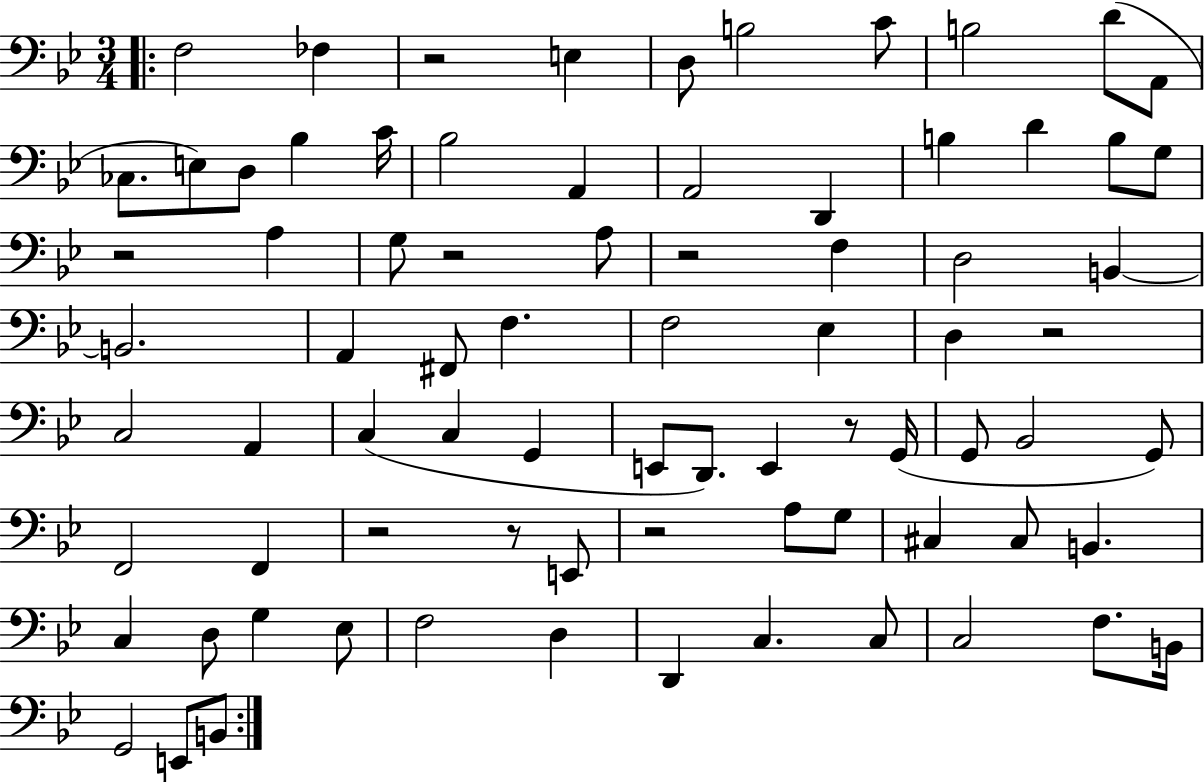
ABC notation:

X:1
T:
M:3/4
L:1/8
K:Bb clef=bass
|: F,4 _F,2 | z4 =E,2 | D, =B,4 C | =B,4 (D A,, |
_C,3/2 =E,) D, B,2 =C/2 | B,4 A,,2 | A,,4 D,,2 | =B,2 D2 =B, G, |
z4 A,2 | G, z4 A, | z4 F,2 | D,4 =B,,2- |
=B,,6 | A,,2 ^F,, =F,3 | F,4 E,2 | D,2 z4 |
C,4 A,,2 | (C,2 C,2 G,,2 | =E,, D,,3/2) =E,,2 z (G,,/2 | G,, B,,4 G,,) |
F,,4 F,,2 | z4 z =E,, | z4 A, G, | ^C,2 ^C, =B,,3 |
C,2 D, G,2 E, | F,4 D,2 | D,,2 C,3 C, | C,4 F,3/2 =B,,/2 |
G,,4 =E,, =B,, :|